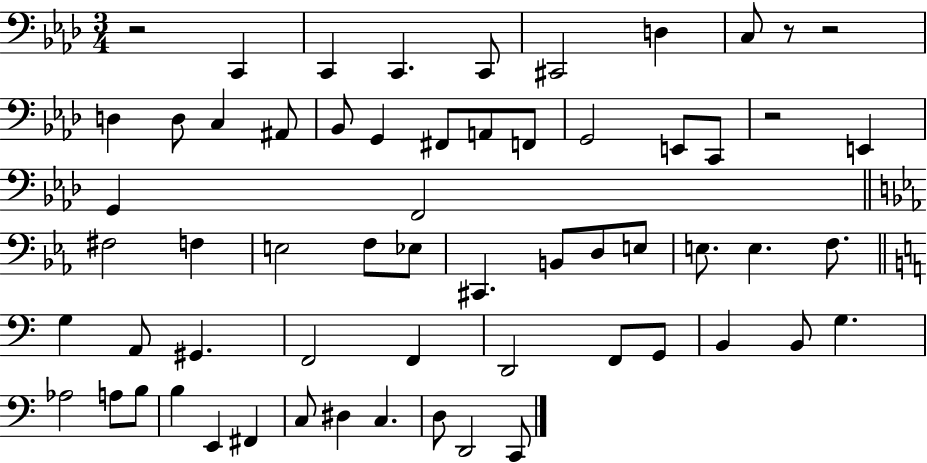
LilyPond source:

{
  \clef bass
  \numericTimeSignature
  \time 3/4
  \key aes \major
  r2 c,4 | c,4 c,4. c,8 | cis,2 d4 | c8 r8 r2 | \break d4 d8 c4 ais,8 | bes,8 g,4 fis,8 a,8 f,8 | g,2 e,8 c,8 | r2 e,4 | \break g,4 f,2 | \bar "||" \break \key ees \major fis2 f4 | e2 f8 ees8 | cis,4. b,8 d8 e8 | e8. e4. f8. | \break \bar "||" \break \key a \minor g4 a,8 gis,4. | f,2 f,4 | d,2 f,8 g,8 | b,4 b,8 g4. | \break aes2 a8 b8 | b4 e,4 fis,4 | c8 dis4 c4. | d8 d,2 c,8 | \break \bar "|."
}